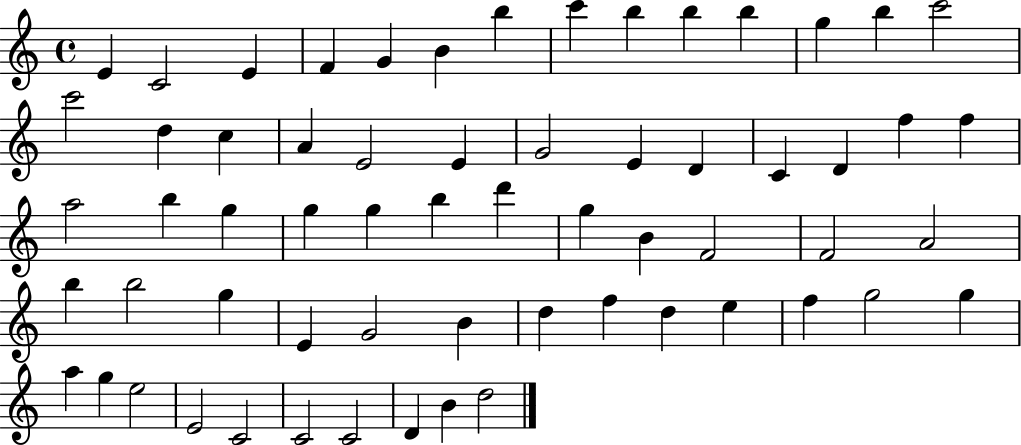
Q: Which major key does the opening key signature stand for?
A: C major